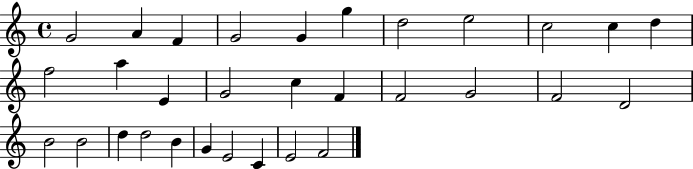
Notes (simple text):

G4/h A4/q F4/q G4/h G4/q G5/q D5/h E5/h C5/h C5/q D5/q F5/h A5/q E4/q G4/h C5/q F4/q F4/h G4/h F4/h D4/h B4/h B4/h D5/q D5/h B4/q G4/q E4/h C4/q E4/h F4/h